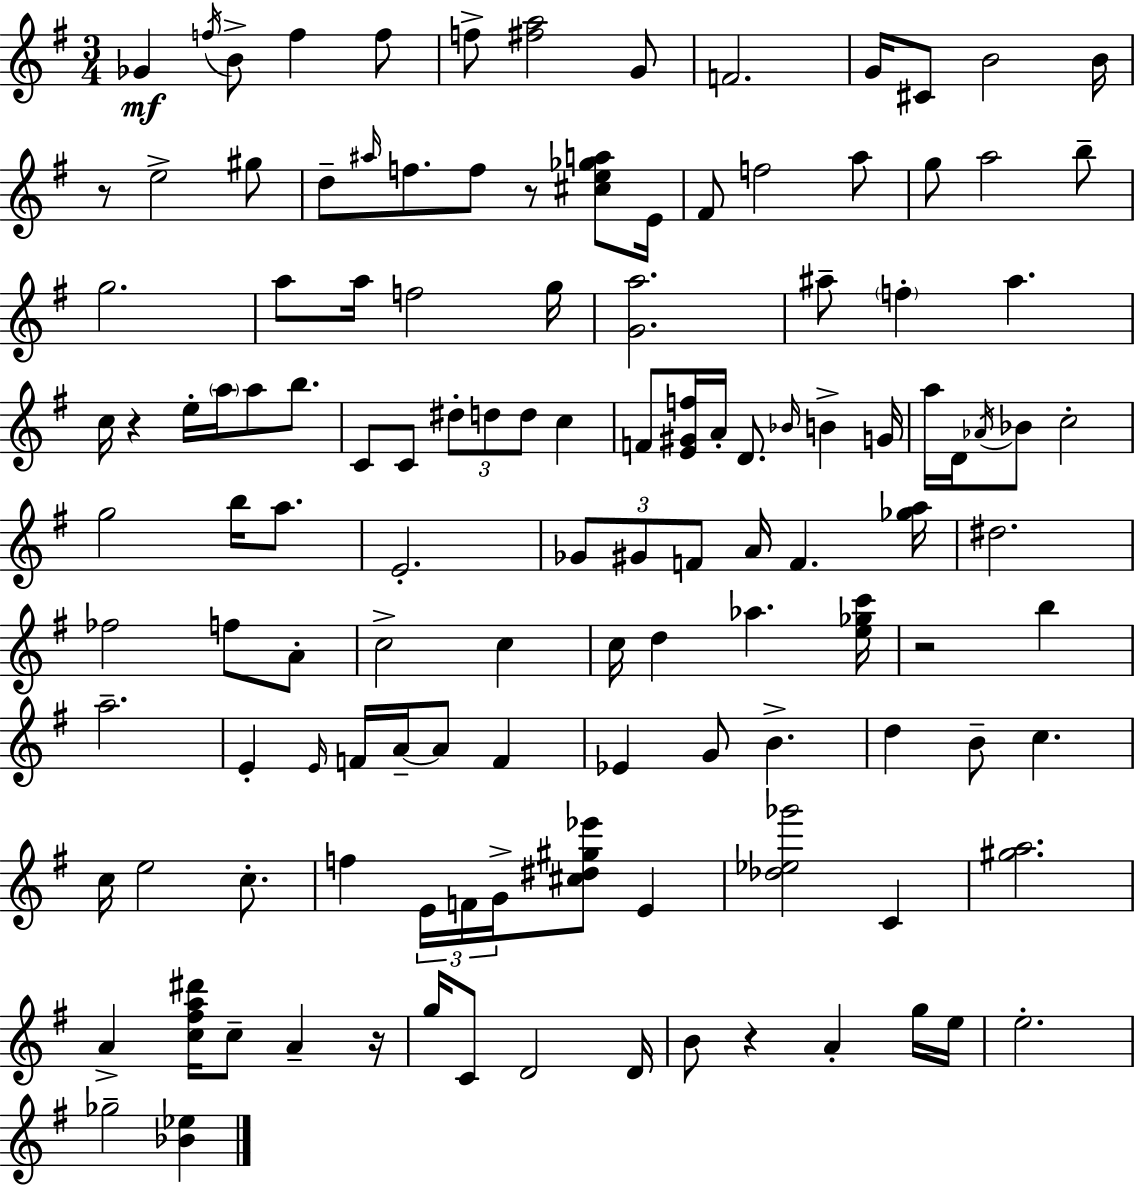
X:1
T:
M:3/4
L:1/8
K:G
!mf!_G2 {/=f/2} !accent!B =f2 =f | !accent!=f [^fa]4 G | =F6 | G/2 ^C B4 B/2 |
z !accent!e4 ^g | !tenuto!d {^a/2} =f3/2 =f z [^ce_g=a] E/2 | F =f4 a | g a4 !tenuto!b |
g6 | a a/2 =f4 g/2 | [Ga]6 | !tenuto!^a .=f2 ^a3 |
c/2 z2 .e/2 a/2 a b3/2 | C C (3.^d =d =d c2 | =F [E^G=f]/2 .A/2 D3/2 {_B/2} !accent!=B2 =G/2 | a/2 D/2 {/_A/2} _B .c4 |
g4 b/2 a3/2 | .E6 | (3_G ^G =F A/2 =F3 [_ga]/2 | ^d6 |
_f4 =f .A | !accent!c4 c2 | c/2 d2 _a3 [e_gc']/2 | z4 b2 |
!tenuto!a6 | .E2 {E/2} =F/2 !tenuto!A/2- A =F2 | _E2 G !accent!B3 | d2 !tenuto!B c3 |
c/2 e4 .c3/2 | =f2 (3E/2 =F/2 !accent!G/2 [^c^d^g_e'] =E2 | [_d_e_g']4 C2 | [^ga]6 |
!accent!A2 [cfa^d']/2 !tenuto!c !tenuto!A2 z/2 | g/2 C D4 D/2 | B z2 .A2 g/2 e/2 | .e6 |
!tenuto!_g4 [_B_e]2 |]